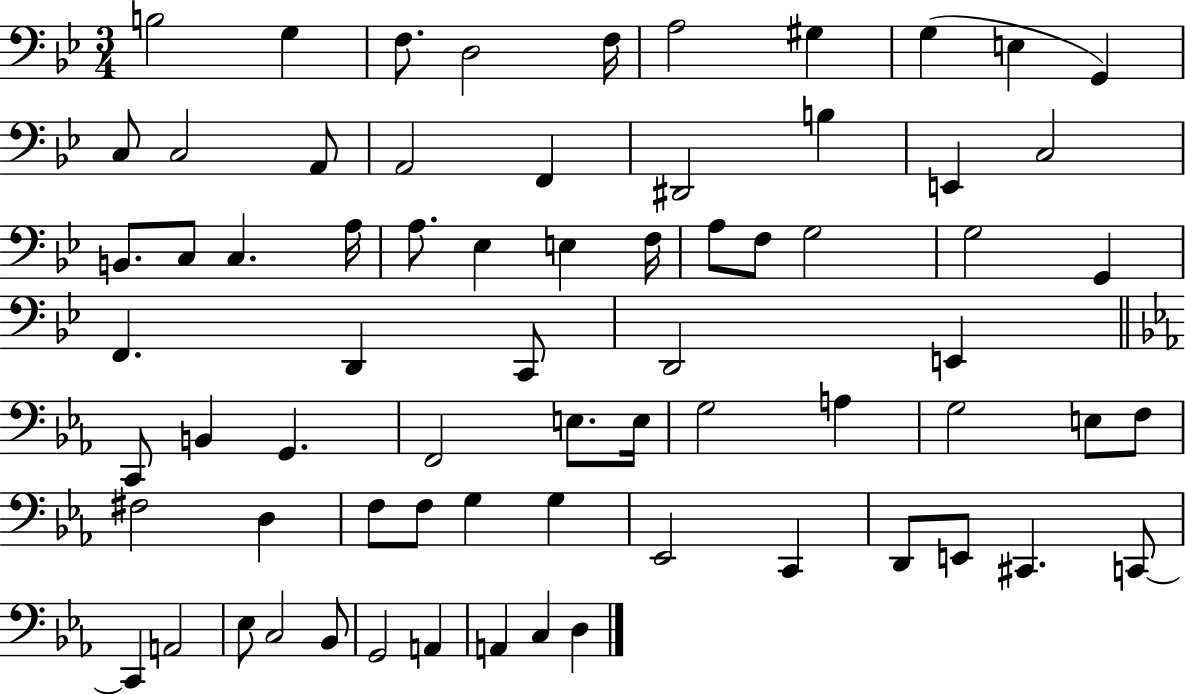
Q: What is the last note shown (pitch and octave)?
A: D3